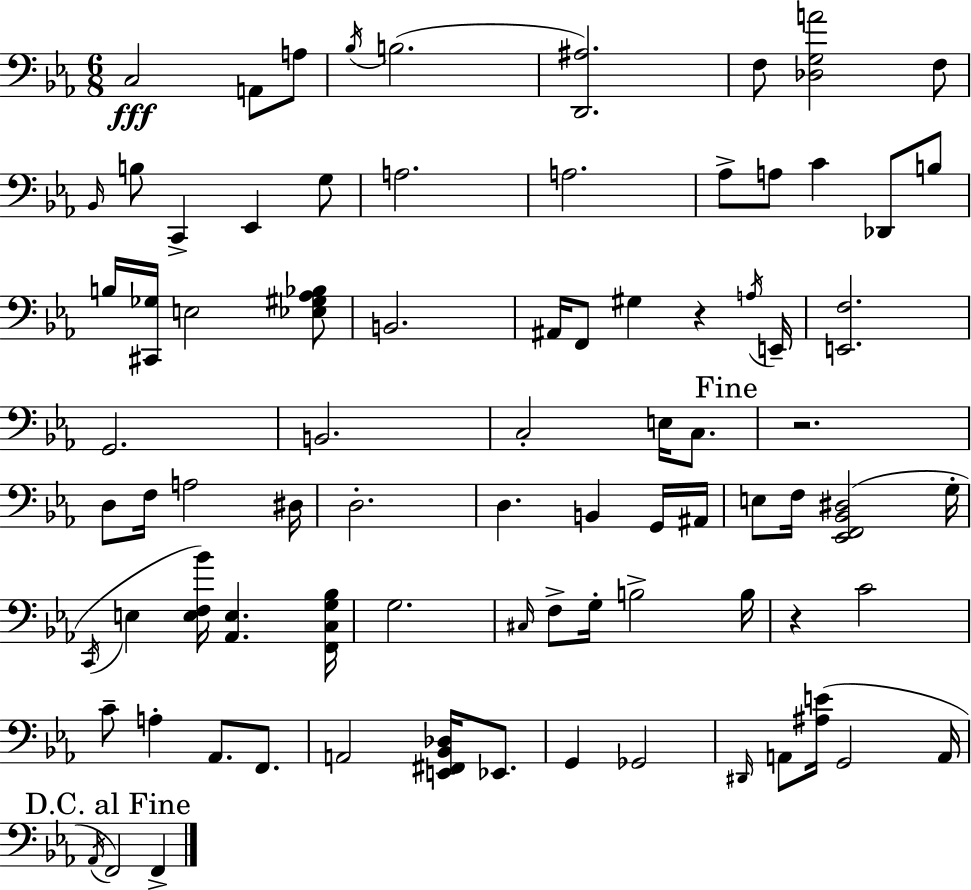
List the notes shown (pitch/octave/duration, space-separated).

C3/h A2/e A3/e {Bb3/s} B3/h. [D2,A#3]/h. F3/e [Db3,G3,A4]/h F3/e {Bb2/s} B3/e C2/q Eb2/q G3/e A3/h. A3/h. Ab3/e A3/e C4/q Db2/e B3/e B3/s [C#2,Gb3]/s E3/h [Eb3,G#3,Ab3,Bb3]/e B2/h. A#2/s F2/e G#3/q R/q {A3/s} E2/s [E2,F3]/h. G2/h. B2/h. C3/h E3/s C3/e. R/h. D3/e F3/s A3/h D#3/s D3/h. D3/q. B2/q G2/s A#2/s E3/e F3/s [Eb2,F2,Bb2,D#3]/h G3/s {C2/s} E3/q [E3,F3,Bb4]/s [Ab2,E3]/q. [F2,C3,G3,Bb3]/s G3/h. {C#3/s} F3/e G3/s B3/h B3/s R/q C4/h C4/e A3/q Ab2/e. F2/e. A2/h [E2,F#2,Bb2,Db3]/s Eb2/e. G2/q Gb2/h {D#2/s} A2/e [A#3,E4]/s G2/h A2/s {Ab2/s} F2/h F2/q